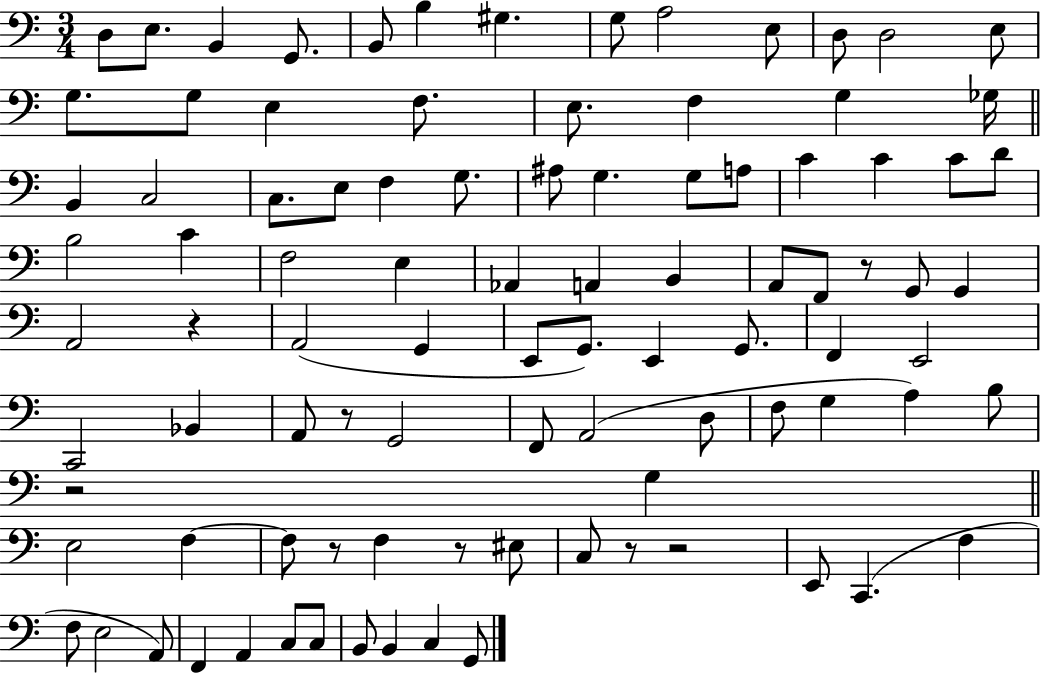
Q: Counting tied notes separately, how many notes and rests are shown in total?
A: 95